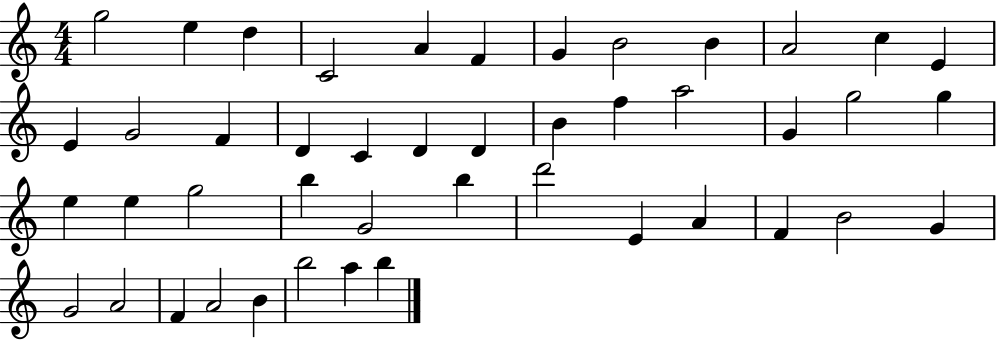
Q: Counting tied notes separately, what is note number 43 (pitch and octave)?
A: B5